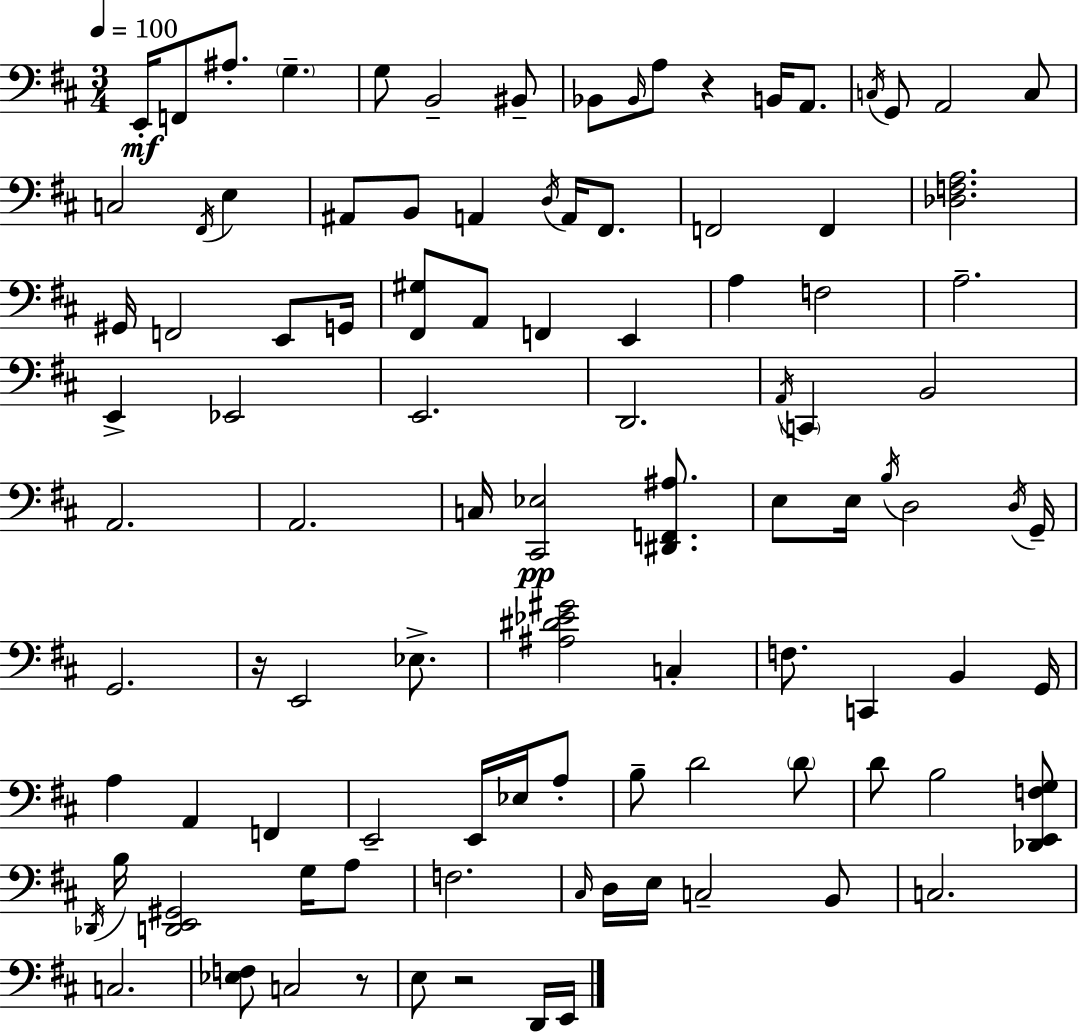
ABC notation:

X:1
T:
M:3/4
L:1/8
Q:1/4=100
K:D clef=bass
!mf!.E,,/2 =F,, .^A,3/2 !tenuto!G,3 | G, !tenuto!B,,4 !tenuto!^B,, | _B,, {_B,,/2} A, z2 =B,,/2 A,,3/2 | {/=C,/2} G,, A,,4 =C, |
=C,4 {/F,,/2} E,2 | ^A,, B,, =A,,2 {/D,/2} =A,,/2 F,,3/2 | =F,,4 =F,,2 | [_D,=F,A,]6 |
^G,,/2 =F,,4 E,, =G,,/2 | [F,,^G,] A,, =F,,2 E,,2 | A,2 =F,4 | !tenuto!A,6 |
!accent!E,,2 _E,,4 | E,,6 | D,,6 | {/A,,/2} =C,,2 B,,4 |
A,,6 | A,,6 | =C,/2 !pp![^C,,_E,]4 [^D,,=F,,^A,]3/2 | E, E,/2 {/B,/2} D,4 {/D,/2} !tenuto!G,,/2 |
G,,6 | z/2 E,,4 !accent!_E,3/2 | [^A,^D_E^G]4 .=C,2 | =F,3/2 =C,,2 B,,2 G,,/2 |
A,2 A,,2 =F,,2 | !tenuto!E,,4 E,,/2 _E,/2 .A, | !tenuto!B, D4 D | D B,4 [_D,,E,,=F,G,] |
{/_D,,/2} B,/2 [=D,,E,,^G,,]4 =G,/2 A, | =F,6 | {C,/2} D,/2 E,/2 !tenuto!=C,4 B,, | =C,6 |
=C,6 | [_E,=F,] =C,4 z | E, z4 D,,/2 E,,/2 |]